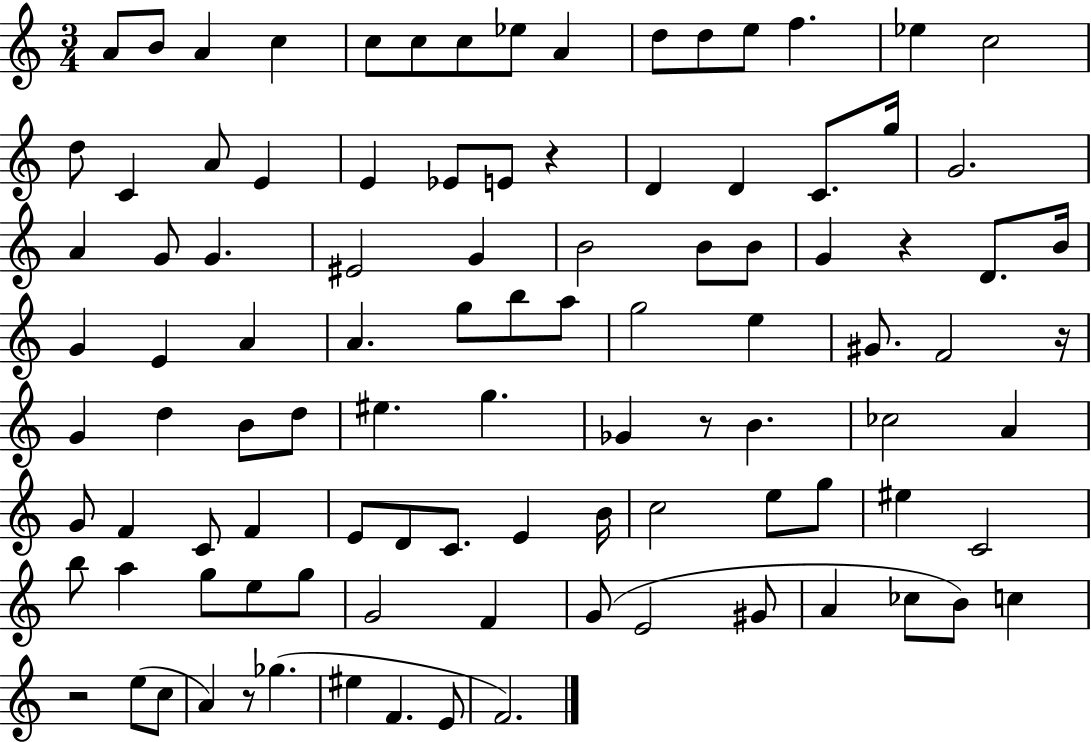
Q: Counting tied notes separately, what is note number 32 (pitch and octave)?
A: G4